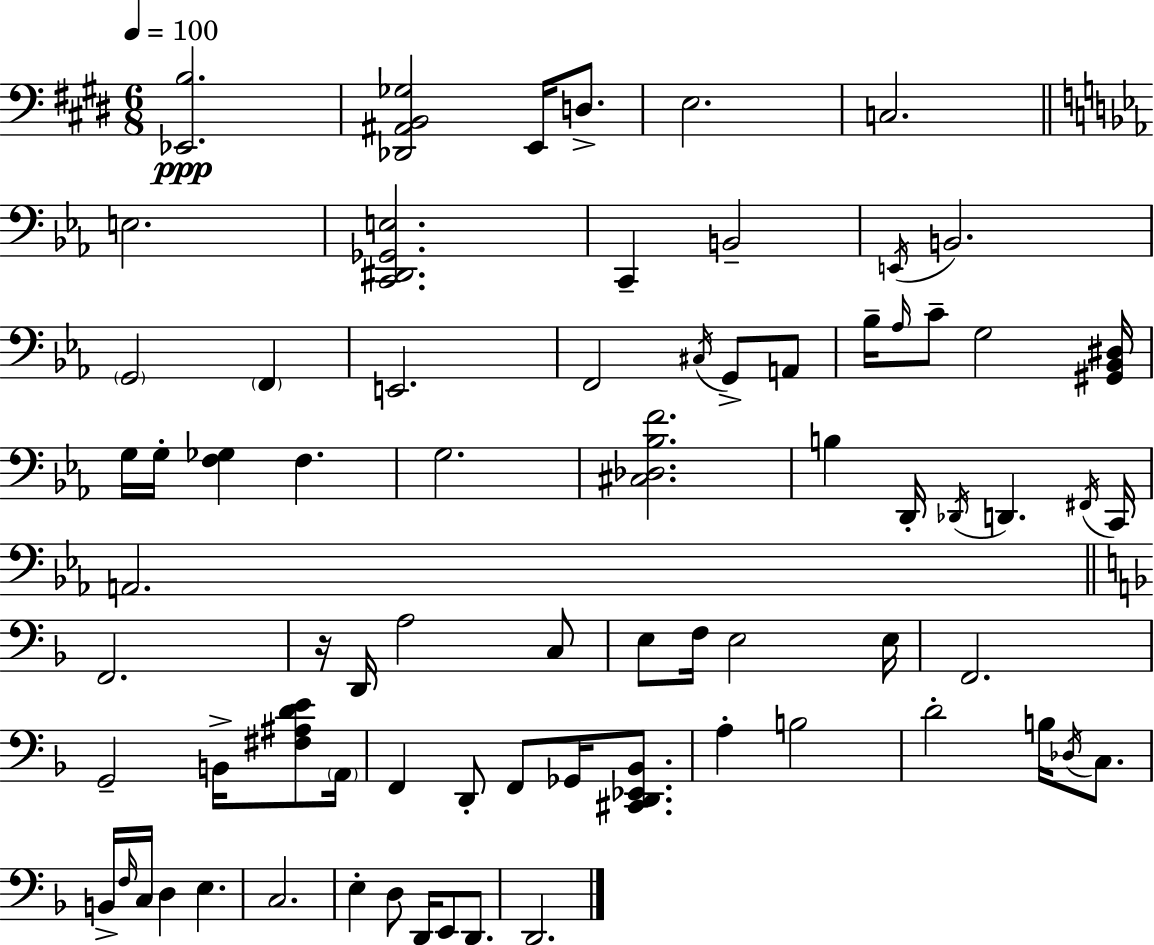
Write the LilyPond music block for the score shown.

{
  \clef bass
  \numericTimeSignature
  \time 6/8
  \key e \major
  \tempo 4 = 100
  <ees, b>2.\ppp | <des, ais, b, ges>2 e,16 d8.-> | e2. | c2. | \break \bar "||" \break \key ees \major e2. | <c, dis, ges, e>2. | c,4-- b,2-- | \acciaccatura { e,16 } b,2. | \break \parenthesize g,2 \parenthesize f,4 | e,2. | f,2 \acciaccatura { cis16 } g,8-> a,8 | bes16-- \grace { aes16 } c'8-- g2 <gis, bes, dis>16 | \break g16 g16-. <f ges>4 f4. | g2. | <cis des bes f'>2. | b4 d,16-. \acciaccatura { des,16 } d,4. \acciaccatura { fis,16 } c,16 | \break a,2. | \bar "||" \break \key d \minor f,2. | r16 d,16 a2 c8 | e8 f16 e2 e16 | f,2. | \break g,2-- b,16-> <fis ais d' e'>8 \parenthesize a,16 | f,4 d,8-. f,8 ges,16 <cis, d, ees, bes,>8. | a4-. b2 | d'2-. b16 \acciaccatura { des16 } c8. | \break b,16-> \grace { f16 } c16 d4 e4. | c2. | e4-. d8 d,16 e,8 d,8. | d,2. | \break \bar "|."
}